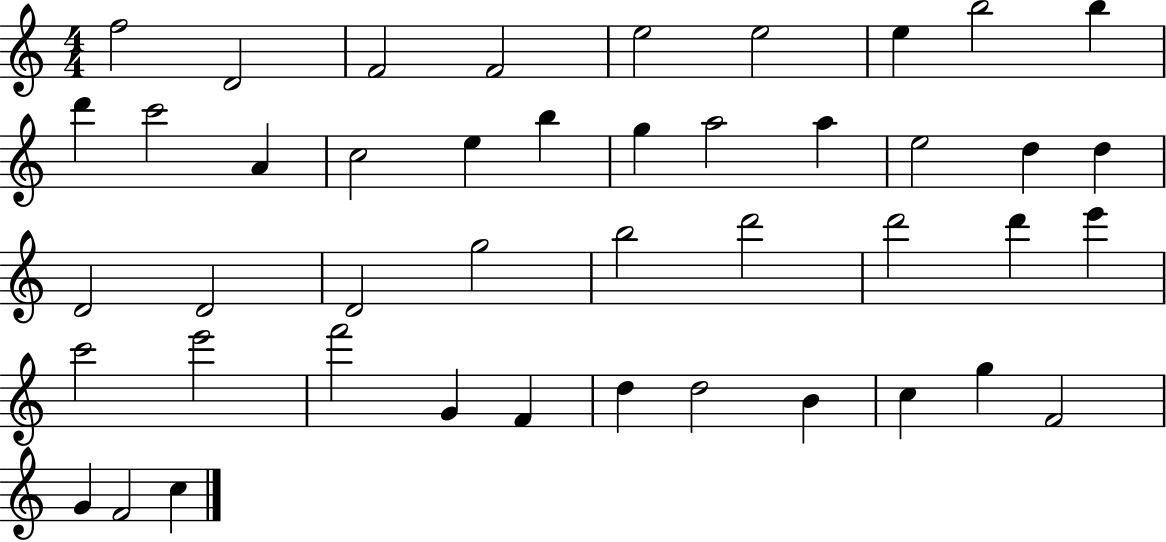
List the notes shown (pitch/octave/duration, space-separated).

F5/h D4/h F4/h F4/h E5/h E5/h E5/q B5/h B5/q D6/q C6/h A4/q C5/h E5/q B5/q G5/q A5/h A5/q E5/h D5/q D5/q D4/h D4/h D4/h G5/h B5/h D6/h D6/h D6/q E6/q C6/h E6/h F6/h G4/q F4/q D5/q D5/h B4/q C5/q G5/q F4/h G4/q F4/h C5/q